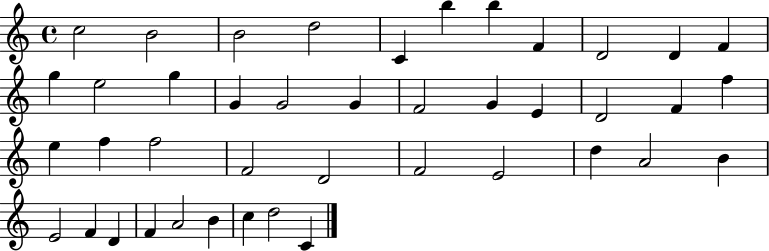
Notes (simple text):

C5/h B4/h B4/h D5/h C4/q B5/q B5/q F4/q D4/h D4/q F4/q G5/q E5/h G5/q G4/q G4/h G4/q F4/h G4/q E4/q D4/h F4/q F5/q E5/q F5/q F5/h F4/h D4/h F4/h E4/h D5/q A4/h B4/q E4/h F4/q D4/q F4/q A4/h B4/q C5/q D5/h C4/q